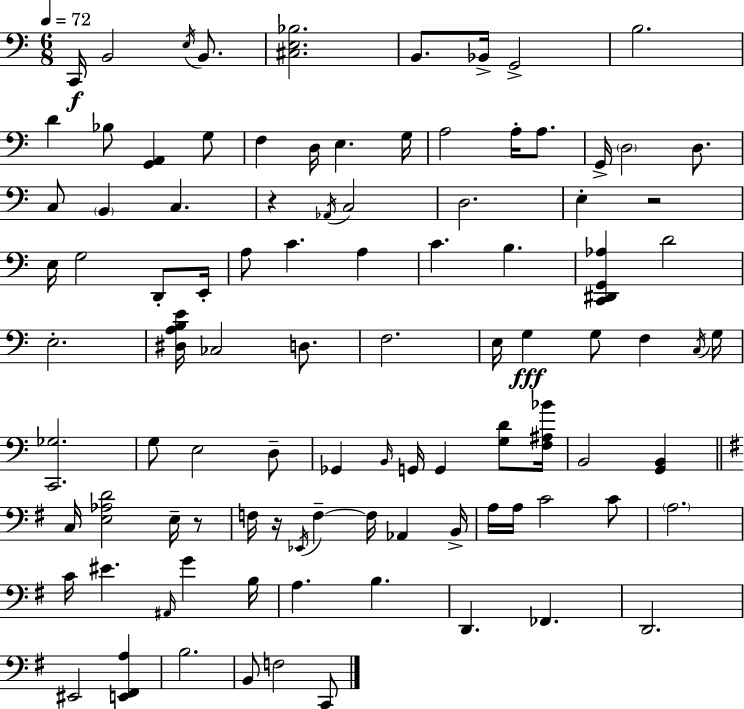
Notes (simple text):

C2/s B2/h {E3/s} B2/e. [C#3,E3,Bb3]/h. B2/e. Bb2/s G2/h B3/h. D4/q Bb3/e [G2,A2]/q G3/e F3/q D3/s E3/q. G3/s A3/h A3/s A3/e. G2/s D3/h D3/e. C3/e B2/q C3/q. R/q {Ab2/s} C3/h D3/h. E3/q R/h E3/s G3/h D2/e E2/s A3/e C4/q. A3/q C4/q. B3/q. [C2,D#2,G2,Ab3]/q D4/h E3/h. [D#3,A3,B3,E4]/s Cb3/h D3/e. F3/h. E3/s G3/q G3/e F3/q {C3/s} G3/s [C2,Gb3]/h. G3/e E3/h D3/e Gb2/q {B2/s} G2/s G2/q [G3,D4]/e [F3,A#3,Bb4]/s B2/h [G2,B2]/q C3/s [E3,Ab3,D4]/h E3/s R/e F3/s R/s {Eb2/s} F3/q F3/s Ab2/q B2/s A3/s A3/s C4/h C4/e A3/h. C4/s E#4/q. {A#2/s} G4/q B3/s A3/q. B3/q. D2/q. Fb2/q. D2/h. E#2/h [E2,F#2,A3]/q B3/h. B2/e F3/h C2/e